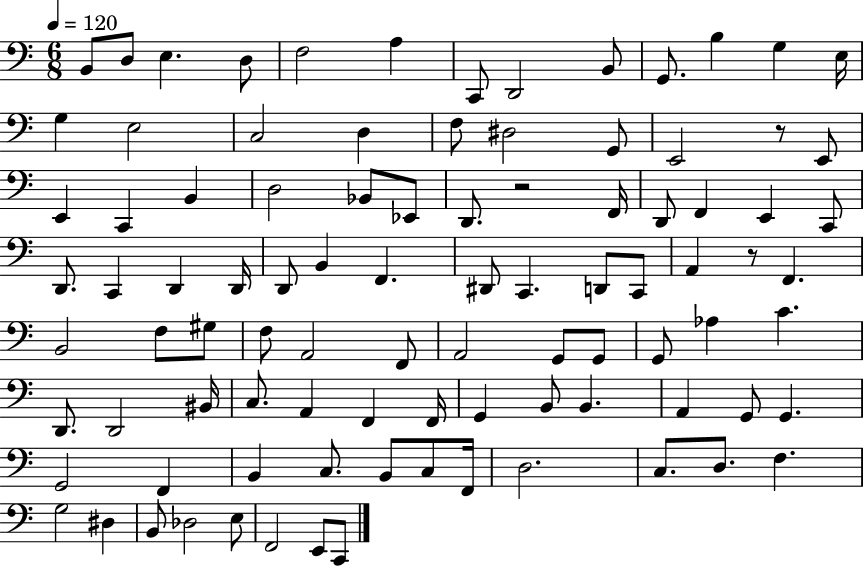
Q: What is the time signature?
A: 6/8